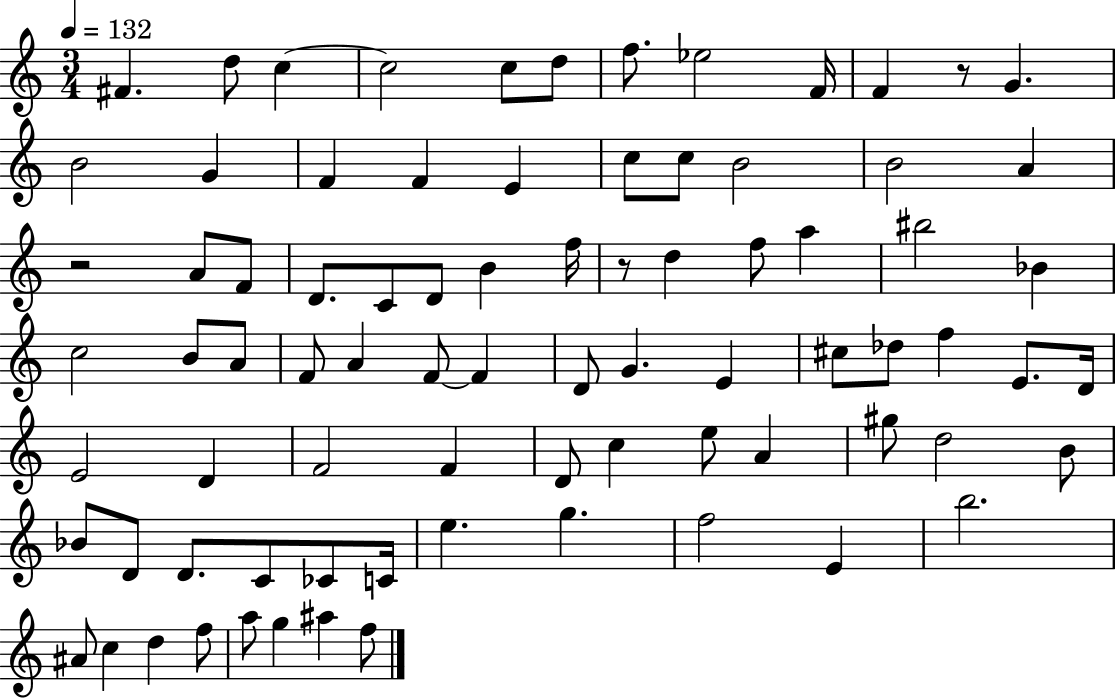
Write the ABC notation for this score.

X:1
T:
M:3/4
L:1/8
Q:1/4=132
K:C
^F3 d c2- | c4 c d | f3/2 _e4 F/2 | F2 z G3 |
B4 G2 | F2 F2 E2 | c c B4 | B4 A2 |
z4 A F | D3/2 C D B2 f/2 | z d2 f a2 | ^b4 _B2 |
c4 B A | F A2 F- F2 | D G3 E2 | ^c _d f2 E3/2 =D/2 |
E4 D2 | F4 F2 | D c2 e A2 | ^g d4 B |
_B D D3/2 C _C =C/2 | e3 g3 | f4 E2 | b6 |
^A c2 d2 f | a g2 ^a2 f |]